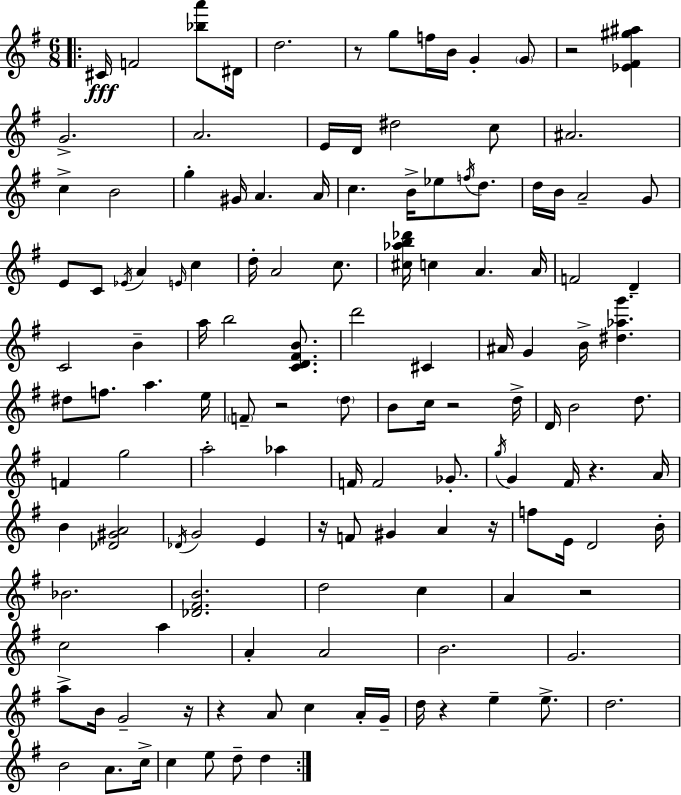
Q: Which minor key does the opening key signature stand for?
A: E minor